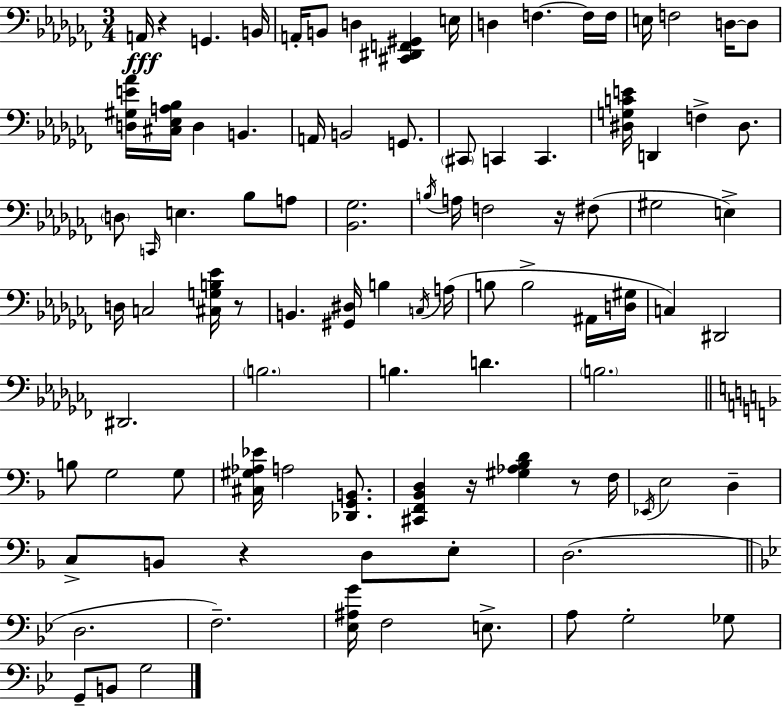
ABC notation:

X:1
T:
M:3/4
L:1/8
K:Abm clef=bass
!fff!=A,,/2 z2 =G,,3 =B,,/2 | .=A,,/2 =B,, =D,2 [^C,,^D,,=F,,^G,,]2 =E,/2 | =D,2 =F,3- =F,/2 =F,/2 | =E,/2 =F,4 =D,/2- =D, |
[=D,^G,=EA]/2 [^C,_E,=A,B,]/2 =D,2 =B,,3 | =A,,/2 =B,,4 =G,,3/2 | ^C,, =C,,2 =C,,3 | [^D,=G,=C=E]/2 =D,,2 !accent!=F,2 ^D,3/2 |
=D, {=C,,/2} =E,3 B, =A, | [B,,G,]6 | {/=B,/2} =A,/2 =F,4 z/2 (^F, | ^G,4 !accent!=E,2) |
=D,/2 =C,4 [^C,=G,=B,E]/2 z | =B,,3 [^G,,^D,]/2 =B,2 {/=C,/2} (=A,/2 | =B, !accent!=B,4 ^A,,/2 [=D,^G,]/2 | =C,2) ^D,,4 |
^D,,6 | =B,6 | =B,3 =D3 | =B,6 ||
K:Dm clef=bass
=B, G,4 G, | [^C,^G,_A,_E]/2 =A,4 [_D,,=G,,=B,,]3/2 | [^C,,F,,B,,D,]2 z/2 [^G,_A,B,D]2 z F,/2 | {/_E,,/2} =E,4 !tenuto!D,2 |
!accent!C, =B,, z2 D, .E, | (D,6 ||
K:Bb clef=bass
D,6 | !tenuto!F,6) | [E,^A,G]/2 F,4 !accent!=E,3/2 | A, .G,4 _G, |
!tenuto!G,, =B,, G,4 |]